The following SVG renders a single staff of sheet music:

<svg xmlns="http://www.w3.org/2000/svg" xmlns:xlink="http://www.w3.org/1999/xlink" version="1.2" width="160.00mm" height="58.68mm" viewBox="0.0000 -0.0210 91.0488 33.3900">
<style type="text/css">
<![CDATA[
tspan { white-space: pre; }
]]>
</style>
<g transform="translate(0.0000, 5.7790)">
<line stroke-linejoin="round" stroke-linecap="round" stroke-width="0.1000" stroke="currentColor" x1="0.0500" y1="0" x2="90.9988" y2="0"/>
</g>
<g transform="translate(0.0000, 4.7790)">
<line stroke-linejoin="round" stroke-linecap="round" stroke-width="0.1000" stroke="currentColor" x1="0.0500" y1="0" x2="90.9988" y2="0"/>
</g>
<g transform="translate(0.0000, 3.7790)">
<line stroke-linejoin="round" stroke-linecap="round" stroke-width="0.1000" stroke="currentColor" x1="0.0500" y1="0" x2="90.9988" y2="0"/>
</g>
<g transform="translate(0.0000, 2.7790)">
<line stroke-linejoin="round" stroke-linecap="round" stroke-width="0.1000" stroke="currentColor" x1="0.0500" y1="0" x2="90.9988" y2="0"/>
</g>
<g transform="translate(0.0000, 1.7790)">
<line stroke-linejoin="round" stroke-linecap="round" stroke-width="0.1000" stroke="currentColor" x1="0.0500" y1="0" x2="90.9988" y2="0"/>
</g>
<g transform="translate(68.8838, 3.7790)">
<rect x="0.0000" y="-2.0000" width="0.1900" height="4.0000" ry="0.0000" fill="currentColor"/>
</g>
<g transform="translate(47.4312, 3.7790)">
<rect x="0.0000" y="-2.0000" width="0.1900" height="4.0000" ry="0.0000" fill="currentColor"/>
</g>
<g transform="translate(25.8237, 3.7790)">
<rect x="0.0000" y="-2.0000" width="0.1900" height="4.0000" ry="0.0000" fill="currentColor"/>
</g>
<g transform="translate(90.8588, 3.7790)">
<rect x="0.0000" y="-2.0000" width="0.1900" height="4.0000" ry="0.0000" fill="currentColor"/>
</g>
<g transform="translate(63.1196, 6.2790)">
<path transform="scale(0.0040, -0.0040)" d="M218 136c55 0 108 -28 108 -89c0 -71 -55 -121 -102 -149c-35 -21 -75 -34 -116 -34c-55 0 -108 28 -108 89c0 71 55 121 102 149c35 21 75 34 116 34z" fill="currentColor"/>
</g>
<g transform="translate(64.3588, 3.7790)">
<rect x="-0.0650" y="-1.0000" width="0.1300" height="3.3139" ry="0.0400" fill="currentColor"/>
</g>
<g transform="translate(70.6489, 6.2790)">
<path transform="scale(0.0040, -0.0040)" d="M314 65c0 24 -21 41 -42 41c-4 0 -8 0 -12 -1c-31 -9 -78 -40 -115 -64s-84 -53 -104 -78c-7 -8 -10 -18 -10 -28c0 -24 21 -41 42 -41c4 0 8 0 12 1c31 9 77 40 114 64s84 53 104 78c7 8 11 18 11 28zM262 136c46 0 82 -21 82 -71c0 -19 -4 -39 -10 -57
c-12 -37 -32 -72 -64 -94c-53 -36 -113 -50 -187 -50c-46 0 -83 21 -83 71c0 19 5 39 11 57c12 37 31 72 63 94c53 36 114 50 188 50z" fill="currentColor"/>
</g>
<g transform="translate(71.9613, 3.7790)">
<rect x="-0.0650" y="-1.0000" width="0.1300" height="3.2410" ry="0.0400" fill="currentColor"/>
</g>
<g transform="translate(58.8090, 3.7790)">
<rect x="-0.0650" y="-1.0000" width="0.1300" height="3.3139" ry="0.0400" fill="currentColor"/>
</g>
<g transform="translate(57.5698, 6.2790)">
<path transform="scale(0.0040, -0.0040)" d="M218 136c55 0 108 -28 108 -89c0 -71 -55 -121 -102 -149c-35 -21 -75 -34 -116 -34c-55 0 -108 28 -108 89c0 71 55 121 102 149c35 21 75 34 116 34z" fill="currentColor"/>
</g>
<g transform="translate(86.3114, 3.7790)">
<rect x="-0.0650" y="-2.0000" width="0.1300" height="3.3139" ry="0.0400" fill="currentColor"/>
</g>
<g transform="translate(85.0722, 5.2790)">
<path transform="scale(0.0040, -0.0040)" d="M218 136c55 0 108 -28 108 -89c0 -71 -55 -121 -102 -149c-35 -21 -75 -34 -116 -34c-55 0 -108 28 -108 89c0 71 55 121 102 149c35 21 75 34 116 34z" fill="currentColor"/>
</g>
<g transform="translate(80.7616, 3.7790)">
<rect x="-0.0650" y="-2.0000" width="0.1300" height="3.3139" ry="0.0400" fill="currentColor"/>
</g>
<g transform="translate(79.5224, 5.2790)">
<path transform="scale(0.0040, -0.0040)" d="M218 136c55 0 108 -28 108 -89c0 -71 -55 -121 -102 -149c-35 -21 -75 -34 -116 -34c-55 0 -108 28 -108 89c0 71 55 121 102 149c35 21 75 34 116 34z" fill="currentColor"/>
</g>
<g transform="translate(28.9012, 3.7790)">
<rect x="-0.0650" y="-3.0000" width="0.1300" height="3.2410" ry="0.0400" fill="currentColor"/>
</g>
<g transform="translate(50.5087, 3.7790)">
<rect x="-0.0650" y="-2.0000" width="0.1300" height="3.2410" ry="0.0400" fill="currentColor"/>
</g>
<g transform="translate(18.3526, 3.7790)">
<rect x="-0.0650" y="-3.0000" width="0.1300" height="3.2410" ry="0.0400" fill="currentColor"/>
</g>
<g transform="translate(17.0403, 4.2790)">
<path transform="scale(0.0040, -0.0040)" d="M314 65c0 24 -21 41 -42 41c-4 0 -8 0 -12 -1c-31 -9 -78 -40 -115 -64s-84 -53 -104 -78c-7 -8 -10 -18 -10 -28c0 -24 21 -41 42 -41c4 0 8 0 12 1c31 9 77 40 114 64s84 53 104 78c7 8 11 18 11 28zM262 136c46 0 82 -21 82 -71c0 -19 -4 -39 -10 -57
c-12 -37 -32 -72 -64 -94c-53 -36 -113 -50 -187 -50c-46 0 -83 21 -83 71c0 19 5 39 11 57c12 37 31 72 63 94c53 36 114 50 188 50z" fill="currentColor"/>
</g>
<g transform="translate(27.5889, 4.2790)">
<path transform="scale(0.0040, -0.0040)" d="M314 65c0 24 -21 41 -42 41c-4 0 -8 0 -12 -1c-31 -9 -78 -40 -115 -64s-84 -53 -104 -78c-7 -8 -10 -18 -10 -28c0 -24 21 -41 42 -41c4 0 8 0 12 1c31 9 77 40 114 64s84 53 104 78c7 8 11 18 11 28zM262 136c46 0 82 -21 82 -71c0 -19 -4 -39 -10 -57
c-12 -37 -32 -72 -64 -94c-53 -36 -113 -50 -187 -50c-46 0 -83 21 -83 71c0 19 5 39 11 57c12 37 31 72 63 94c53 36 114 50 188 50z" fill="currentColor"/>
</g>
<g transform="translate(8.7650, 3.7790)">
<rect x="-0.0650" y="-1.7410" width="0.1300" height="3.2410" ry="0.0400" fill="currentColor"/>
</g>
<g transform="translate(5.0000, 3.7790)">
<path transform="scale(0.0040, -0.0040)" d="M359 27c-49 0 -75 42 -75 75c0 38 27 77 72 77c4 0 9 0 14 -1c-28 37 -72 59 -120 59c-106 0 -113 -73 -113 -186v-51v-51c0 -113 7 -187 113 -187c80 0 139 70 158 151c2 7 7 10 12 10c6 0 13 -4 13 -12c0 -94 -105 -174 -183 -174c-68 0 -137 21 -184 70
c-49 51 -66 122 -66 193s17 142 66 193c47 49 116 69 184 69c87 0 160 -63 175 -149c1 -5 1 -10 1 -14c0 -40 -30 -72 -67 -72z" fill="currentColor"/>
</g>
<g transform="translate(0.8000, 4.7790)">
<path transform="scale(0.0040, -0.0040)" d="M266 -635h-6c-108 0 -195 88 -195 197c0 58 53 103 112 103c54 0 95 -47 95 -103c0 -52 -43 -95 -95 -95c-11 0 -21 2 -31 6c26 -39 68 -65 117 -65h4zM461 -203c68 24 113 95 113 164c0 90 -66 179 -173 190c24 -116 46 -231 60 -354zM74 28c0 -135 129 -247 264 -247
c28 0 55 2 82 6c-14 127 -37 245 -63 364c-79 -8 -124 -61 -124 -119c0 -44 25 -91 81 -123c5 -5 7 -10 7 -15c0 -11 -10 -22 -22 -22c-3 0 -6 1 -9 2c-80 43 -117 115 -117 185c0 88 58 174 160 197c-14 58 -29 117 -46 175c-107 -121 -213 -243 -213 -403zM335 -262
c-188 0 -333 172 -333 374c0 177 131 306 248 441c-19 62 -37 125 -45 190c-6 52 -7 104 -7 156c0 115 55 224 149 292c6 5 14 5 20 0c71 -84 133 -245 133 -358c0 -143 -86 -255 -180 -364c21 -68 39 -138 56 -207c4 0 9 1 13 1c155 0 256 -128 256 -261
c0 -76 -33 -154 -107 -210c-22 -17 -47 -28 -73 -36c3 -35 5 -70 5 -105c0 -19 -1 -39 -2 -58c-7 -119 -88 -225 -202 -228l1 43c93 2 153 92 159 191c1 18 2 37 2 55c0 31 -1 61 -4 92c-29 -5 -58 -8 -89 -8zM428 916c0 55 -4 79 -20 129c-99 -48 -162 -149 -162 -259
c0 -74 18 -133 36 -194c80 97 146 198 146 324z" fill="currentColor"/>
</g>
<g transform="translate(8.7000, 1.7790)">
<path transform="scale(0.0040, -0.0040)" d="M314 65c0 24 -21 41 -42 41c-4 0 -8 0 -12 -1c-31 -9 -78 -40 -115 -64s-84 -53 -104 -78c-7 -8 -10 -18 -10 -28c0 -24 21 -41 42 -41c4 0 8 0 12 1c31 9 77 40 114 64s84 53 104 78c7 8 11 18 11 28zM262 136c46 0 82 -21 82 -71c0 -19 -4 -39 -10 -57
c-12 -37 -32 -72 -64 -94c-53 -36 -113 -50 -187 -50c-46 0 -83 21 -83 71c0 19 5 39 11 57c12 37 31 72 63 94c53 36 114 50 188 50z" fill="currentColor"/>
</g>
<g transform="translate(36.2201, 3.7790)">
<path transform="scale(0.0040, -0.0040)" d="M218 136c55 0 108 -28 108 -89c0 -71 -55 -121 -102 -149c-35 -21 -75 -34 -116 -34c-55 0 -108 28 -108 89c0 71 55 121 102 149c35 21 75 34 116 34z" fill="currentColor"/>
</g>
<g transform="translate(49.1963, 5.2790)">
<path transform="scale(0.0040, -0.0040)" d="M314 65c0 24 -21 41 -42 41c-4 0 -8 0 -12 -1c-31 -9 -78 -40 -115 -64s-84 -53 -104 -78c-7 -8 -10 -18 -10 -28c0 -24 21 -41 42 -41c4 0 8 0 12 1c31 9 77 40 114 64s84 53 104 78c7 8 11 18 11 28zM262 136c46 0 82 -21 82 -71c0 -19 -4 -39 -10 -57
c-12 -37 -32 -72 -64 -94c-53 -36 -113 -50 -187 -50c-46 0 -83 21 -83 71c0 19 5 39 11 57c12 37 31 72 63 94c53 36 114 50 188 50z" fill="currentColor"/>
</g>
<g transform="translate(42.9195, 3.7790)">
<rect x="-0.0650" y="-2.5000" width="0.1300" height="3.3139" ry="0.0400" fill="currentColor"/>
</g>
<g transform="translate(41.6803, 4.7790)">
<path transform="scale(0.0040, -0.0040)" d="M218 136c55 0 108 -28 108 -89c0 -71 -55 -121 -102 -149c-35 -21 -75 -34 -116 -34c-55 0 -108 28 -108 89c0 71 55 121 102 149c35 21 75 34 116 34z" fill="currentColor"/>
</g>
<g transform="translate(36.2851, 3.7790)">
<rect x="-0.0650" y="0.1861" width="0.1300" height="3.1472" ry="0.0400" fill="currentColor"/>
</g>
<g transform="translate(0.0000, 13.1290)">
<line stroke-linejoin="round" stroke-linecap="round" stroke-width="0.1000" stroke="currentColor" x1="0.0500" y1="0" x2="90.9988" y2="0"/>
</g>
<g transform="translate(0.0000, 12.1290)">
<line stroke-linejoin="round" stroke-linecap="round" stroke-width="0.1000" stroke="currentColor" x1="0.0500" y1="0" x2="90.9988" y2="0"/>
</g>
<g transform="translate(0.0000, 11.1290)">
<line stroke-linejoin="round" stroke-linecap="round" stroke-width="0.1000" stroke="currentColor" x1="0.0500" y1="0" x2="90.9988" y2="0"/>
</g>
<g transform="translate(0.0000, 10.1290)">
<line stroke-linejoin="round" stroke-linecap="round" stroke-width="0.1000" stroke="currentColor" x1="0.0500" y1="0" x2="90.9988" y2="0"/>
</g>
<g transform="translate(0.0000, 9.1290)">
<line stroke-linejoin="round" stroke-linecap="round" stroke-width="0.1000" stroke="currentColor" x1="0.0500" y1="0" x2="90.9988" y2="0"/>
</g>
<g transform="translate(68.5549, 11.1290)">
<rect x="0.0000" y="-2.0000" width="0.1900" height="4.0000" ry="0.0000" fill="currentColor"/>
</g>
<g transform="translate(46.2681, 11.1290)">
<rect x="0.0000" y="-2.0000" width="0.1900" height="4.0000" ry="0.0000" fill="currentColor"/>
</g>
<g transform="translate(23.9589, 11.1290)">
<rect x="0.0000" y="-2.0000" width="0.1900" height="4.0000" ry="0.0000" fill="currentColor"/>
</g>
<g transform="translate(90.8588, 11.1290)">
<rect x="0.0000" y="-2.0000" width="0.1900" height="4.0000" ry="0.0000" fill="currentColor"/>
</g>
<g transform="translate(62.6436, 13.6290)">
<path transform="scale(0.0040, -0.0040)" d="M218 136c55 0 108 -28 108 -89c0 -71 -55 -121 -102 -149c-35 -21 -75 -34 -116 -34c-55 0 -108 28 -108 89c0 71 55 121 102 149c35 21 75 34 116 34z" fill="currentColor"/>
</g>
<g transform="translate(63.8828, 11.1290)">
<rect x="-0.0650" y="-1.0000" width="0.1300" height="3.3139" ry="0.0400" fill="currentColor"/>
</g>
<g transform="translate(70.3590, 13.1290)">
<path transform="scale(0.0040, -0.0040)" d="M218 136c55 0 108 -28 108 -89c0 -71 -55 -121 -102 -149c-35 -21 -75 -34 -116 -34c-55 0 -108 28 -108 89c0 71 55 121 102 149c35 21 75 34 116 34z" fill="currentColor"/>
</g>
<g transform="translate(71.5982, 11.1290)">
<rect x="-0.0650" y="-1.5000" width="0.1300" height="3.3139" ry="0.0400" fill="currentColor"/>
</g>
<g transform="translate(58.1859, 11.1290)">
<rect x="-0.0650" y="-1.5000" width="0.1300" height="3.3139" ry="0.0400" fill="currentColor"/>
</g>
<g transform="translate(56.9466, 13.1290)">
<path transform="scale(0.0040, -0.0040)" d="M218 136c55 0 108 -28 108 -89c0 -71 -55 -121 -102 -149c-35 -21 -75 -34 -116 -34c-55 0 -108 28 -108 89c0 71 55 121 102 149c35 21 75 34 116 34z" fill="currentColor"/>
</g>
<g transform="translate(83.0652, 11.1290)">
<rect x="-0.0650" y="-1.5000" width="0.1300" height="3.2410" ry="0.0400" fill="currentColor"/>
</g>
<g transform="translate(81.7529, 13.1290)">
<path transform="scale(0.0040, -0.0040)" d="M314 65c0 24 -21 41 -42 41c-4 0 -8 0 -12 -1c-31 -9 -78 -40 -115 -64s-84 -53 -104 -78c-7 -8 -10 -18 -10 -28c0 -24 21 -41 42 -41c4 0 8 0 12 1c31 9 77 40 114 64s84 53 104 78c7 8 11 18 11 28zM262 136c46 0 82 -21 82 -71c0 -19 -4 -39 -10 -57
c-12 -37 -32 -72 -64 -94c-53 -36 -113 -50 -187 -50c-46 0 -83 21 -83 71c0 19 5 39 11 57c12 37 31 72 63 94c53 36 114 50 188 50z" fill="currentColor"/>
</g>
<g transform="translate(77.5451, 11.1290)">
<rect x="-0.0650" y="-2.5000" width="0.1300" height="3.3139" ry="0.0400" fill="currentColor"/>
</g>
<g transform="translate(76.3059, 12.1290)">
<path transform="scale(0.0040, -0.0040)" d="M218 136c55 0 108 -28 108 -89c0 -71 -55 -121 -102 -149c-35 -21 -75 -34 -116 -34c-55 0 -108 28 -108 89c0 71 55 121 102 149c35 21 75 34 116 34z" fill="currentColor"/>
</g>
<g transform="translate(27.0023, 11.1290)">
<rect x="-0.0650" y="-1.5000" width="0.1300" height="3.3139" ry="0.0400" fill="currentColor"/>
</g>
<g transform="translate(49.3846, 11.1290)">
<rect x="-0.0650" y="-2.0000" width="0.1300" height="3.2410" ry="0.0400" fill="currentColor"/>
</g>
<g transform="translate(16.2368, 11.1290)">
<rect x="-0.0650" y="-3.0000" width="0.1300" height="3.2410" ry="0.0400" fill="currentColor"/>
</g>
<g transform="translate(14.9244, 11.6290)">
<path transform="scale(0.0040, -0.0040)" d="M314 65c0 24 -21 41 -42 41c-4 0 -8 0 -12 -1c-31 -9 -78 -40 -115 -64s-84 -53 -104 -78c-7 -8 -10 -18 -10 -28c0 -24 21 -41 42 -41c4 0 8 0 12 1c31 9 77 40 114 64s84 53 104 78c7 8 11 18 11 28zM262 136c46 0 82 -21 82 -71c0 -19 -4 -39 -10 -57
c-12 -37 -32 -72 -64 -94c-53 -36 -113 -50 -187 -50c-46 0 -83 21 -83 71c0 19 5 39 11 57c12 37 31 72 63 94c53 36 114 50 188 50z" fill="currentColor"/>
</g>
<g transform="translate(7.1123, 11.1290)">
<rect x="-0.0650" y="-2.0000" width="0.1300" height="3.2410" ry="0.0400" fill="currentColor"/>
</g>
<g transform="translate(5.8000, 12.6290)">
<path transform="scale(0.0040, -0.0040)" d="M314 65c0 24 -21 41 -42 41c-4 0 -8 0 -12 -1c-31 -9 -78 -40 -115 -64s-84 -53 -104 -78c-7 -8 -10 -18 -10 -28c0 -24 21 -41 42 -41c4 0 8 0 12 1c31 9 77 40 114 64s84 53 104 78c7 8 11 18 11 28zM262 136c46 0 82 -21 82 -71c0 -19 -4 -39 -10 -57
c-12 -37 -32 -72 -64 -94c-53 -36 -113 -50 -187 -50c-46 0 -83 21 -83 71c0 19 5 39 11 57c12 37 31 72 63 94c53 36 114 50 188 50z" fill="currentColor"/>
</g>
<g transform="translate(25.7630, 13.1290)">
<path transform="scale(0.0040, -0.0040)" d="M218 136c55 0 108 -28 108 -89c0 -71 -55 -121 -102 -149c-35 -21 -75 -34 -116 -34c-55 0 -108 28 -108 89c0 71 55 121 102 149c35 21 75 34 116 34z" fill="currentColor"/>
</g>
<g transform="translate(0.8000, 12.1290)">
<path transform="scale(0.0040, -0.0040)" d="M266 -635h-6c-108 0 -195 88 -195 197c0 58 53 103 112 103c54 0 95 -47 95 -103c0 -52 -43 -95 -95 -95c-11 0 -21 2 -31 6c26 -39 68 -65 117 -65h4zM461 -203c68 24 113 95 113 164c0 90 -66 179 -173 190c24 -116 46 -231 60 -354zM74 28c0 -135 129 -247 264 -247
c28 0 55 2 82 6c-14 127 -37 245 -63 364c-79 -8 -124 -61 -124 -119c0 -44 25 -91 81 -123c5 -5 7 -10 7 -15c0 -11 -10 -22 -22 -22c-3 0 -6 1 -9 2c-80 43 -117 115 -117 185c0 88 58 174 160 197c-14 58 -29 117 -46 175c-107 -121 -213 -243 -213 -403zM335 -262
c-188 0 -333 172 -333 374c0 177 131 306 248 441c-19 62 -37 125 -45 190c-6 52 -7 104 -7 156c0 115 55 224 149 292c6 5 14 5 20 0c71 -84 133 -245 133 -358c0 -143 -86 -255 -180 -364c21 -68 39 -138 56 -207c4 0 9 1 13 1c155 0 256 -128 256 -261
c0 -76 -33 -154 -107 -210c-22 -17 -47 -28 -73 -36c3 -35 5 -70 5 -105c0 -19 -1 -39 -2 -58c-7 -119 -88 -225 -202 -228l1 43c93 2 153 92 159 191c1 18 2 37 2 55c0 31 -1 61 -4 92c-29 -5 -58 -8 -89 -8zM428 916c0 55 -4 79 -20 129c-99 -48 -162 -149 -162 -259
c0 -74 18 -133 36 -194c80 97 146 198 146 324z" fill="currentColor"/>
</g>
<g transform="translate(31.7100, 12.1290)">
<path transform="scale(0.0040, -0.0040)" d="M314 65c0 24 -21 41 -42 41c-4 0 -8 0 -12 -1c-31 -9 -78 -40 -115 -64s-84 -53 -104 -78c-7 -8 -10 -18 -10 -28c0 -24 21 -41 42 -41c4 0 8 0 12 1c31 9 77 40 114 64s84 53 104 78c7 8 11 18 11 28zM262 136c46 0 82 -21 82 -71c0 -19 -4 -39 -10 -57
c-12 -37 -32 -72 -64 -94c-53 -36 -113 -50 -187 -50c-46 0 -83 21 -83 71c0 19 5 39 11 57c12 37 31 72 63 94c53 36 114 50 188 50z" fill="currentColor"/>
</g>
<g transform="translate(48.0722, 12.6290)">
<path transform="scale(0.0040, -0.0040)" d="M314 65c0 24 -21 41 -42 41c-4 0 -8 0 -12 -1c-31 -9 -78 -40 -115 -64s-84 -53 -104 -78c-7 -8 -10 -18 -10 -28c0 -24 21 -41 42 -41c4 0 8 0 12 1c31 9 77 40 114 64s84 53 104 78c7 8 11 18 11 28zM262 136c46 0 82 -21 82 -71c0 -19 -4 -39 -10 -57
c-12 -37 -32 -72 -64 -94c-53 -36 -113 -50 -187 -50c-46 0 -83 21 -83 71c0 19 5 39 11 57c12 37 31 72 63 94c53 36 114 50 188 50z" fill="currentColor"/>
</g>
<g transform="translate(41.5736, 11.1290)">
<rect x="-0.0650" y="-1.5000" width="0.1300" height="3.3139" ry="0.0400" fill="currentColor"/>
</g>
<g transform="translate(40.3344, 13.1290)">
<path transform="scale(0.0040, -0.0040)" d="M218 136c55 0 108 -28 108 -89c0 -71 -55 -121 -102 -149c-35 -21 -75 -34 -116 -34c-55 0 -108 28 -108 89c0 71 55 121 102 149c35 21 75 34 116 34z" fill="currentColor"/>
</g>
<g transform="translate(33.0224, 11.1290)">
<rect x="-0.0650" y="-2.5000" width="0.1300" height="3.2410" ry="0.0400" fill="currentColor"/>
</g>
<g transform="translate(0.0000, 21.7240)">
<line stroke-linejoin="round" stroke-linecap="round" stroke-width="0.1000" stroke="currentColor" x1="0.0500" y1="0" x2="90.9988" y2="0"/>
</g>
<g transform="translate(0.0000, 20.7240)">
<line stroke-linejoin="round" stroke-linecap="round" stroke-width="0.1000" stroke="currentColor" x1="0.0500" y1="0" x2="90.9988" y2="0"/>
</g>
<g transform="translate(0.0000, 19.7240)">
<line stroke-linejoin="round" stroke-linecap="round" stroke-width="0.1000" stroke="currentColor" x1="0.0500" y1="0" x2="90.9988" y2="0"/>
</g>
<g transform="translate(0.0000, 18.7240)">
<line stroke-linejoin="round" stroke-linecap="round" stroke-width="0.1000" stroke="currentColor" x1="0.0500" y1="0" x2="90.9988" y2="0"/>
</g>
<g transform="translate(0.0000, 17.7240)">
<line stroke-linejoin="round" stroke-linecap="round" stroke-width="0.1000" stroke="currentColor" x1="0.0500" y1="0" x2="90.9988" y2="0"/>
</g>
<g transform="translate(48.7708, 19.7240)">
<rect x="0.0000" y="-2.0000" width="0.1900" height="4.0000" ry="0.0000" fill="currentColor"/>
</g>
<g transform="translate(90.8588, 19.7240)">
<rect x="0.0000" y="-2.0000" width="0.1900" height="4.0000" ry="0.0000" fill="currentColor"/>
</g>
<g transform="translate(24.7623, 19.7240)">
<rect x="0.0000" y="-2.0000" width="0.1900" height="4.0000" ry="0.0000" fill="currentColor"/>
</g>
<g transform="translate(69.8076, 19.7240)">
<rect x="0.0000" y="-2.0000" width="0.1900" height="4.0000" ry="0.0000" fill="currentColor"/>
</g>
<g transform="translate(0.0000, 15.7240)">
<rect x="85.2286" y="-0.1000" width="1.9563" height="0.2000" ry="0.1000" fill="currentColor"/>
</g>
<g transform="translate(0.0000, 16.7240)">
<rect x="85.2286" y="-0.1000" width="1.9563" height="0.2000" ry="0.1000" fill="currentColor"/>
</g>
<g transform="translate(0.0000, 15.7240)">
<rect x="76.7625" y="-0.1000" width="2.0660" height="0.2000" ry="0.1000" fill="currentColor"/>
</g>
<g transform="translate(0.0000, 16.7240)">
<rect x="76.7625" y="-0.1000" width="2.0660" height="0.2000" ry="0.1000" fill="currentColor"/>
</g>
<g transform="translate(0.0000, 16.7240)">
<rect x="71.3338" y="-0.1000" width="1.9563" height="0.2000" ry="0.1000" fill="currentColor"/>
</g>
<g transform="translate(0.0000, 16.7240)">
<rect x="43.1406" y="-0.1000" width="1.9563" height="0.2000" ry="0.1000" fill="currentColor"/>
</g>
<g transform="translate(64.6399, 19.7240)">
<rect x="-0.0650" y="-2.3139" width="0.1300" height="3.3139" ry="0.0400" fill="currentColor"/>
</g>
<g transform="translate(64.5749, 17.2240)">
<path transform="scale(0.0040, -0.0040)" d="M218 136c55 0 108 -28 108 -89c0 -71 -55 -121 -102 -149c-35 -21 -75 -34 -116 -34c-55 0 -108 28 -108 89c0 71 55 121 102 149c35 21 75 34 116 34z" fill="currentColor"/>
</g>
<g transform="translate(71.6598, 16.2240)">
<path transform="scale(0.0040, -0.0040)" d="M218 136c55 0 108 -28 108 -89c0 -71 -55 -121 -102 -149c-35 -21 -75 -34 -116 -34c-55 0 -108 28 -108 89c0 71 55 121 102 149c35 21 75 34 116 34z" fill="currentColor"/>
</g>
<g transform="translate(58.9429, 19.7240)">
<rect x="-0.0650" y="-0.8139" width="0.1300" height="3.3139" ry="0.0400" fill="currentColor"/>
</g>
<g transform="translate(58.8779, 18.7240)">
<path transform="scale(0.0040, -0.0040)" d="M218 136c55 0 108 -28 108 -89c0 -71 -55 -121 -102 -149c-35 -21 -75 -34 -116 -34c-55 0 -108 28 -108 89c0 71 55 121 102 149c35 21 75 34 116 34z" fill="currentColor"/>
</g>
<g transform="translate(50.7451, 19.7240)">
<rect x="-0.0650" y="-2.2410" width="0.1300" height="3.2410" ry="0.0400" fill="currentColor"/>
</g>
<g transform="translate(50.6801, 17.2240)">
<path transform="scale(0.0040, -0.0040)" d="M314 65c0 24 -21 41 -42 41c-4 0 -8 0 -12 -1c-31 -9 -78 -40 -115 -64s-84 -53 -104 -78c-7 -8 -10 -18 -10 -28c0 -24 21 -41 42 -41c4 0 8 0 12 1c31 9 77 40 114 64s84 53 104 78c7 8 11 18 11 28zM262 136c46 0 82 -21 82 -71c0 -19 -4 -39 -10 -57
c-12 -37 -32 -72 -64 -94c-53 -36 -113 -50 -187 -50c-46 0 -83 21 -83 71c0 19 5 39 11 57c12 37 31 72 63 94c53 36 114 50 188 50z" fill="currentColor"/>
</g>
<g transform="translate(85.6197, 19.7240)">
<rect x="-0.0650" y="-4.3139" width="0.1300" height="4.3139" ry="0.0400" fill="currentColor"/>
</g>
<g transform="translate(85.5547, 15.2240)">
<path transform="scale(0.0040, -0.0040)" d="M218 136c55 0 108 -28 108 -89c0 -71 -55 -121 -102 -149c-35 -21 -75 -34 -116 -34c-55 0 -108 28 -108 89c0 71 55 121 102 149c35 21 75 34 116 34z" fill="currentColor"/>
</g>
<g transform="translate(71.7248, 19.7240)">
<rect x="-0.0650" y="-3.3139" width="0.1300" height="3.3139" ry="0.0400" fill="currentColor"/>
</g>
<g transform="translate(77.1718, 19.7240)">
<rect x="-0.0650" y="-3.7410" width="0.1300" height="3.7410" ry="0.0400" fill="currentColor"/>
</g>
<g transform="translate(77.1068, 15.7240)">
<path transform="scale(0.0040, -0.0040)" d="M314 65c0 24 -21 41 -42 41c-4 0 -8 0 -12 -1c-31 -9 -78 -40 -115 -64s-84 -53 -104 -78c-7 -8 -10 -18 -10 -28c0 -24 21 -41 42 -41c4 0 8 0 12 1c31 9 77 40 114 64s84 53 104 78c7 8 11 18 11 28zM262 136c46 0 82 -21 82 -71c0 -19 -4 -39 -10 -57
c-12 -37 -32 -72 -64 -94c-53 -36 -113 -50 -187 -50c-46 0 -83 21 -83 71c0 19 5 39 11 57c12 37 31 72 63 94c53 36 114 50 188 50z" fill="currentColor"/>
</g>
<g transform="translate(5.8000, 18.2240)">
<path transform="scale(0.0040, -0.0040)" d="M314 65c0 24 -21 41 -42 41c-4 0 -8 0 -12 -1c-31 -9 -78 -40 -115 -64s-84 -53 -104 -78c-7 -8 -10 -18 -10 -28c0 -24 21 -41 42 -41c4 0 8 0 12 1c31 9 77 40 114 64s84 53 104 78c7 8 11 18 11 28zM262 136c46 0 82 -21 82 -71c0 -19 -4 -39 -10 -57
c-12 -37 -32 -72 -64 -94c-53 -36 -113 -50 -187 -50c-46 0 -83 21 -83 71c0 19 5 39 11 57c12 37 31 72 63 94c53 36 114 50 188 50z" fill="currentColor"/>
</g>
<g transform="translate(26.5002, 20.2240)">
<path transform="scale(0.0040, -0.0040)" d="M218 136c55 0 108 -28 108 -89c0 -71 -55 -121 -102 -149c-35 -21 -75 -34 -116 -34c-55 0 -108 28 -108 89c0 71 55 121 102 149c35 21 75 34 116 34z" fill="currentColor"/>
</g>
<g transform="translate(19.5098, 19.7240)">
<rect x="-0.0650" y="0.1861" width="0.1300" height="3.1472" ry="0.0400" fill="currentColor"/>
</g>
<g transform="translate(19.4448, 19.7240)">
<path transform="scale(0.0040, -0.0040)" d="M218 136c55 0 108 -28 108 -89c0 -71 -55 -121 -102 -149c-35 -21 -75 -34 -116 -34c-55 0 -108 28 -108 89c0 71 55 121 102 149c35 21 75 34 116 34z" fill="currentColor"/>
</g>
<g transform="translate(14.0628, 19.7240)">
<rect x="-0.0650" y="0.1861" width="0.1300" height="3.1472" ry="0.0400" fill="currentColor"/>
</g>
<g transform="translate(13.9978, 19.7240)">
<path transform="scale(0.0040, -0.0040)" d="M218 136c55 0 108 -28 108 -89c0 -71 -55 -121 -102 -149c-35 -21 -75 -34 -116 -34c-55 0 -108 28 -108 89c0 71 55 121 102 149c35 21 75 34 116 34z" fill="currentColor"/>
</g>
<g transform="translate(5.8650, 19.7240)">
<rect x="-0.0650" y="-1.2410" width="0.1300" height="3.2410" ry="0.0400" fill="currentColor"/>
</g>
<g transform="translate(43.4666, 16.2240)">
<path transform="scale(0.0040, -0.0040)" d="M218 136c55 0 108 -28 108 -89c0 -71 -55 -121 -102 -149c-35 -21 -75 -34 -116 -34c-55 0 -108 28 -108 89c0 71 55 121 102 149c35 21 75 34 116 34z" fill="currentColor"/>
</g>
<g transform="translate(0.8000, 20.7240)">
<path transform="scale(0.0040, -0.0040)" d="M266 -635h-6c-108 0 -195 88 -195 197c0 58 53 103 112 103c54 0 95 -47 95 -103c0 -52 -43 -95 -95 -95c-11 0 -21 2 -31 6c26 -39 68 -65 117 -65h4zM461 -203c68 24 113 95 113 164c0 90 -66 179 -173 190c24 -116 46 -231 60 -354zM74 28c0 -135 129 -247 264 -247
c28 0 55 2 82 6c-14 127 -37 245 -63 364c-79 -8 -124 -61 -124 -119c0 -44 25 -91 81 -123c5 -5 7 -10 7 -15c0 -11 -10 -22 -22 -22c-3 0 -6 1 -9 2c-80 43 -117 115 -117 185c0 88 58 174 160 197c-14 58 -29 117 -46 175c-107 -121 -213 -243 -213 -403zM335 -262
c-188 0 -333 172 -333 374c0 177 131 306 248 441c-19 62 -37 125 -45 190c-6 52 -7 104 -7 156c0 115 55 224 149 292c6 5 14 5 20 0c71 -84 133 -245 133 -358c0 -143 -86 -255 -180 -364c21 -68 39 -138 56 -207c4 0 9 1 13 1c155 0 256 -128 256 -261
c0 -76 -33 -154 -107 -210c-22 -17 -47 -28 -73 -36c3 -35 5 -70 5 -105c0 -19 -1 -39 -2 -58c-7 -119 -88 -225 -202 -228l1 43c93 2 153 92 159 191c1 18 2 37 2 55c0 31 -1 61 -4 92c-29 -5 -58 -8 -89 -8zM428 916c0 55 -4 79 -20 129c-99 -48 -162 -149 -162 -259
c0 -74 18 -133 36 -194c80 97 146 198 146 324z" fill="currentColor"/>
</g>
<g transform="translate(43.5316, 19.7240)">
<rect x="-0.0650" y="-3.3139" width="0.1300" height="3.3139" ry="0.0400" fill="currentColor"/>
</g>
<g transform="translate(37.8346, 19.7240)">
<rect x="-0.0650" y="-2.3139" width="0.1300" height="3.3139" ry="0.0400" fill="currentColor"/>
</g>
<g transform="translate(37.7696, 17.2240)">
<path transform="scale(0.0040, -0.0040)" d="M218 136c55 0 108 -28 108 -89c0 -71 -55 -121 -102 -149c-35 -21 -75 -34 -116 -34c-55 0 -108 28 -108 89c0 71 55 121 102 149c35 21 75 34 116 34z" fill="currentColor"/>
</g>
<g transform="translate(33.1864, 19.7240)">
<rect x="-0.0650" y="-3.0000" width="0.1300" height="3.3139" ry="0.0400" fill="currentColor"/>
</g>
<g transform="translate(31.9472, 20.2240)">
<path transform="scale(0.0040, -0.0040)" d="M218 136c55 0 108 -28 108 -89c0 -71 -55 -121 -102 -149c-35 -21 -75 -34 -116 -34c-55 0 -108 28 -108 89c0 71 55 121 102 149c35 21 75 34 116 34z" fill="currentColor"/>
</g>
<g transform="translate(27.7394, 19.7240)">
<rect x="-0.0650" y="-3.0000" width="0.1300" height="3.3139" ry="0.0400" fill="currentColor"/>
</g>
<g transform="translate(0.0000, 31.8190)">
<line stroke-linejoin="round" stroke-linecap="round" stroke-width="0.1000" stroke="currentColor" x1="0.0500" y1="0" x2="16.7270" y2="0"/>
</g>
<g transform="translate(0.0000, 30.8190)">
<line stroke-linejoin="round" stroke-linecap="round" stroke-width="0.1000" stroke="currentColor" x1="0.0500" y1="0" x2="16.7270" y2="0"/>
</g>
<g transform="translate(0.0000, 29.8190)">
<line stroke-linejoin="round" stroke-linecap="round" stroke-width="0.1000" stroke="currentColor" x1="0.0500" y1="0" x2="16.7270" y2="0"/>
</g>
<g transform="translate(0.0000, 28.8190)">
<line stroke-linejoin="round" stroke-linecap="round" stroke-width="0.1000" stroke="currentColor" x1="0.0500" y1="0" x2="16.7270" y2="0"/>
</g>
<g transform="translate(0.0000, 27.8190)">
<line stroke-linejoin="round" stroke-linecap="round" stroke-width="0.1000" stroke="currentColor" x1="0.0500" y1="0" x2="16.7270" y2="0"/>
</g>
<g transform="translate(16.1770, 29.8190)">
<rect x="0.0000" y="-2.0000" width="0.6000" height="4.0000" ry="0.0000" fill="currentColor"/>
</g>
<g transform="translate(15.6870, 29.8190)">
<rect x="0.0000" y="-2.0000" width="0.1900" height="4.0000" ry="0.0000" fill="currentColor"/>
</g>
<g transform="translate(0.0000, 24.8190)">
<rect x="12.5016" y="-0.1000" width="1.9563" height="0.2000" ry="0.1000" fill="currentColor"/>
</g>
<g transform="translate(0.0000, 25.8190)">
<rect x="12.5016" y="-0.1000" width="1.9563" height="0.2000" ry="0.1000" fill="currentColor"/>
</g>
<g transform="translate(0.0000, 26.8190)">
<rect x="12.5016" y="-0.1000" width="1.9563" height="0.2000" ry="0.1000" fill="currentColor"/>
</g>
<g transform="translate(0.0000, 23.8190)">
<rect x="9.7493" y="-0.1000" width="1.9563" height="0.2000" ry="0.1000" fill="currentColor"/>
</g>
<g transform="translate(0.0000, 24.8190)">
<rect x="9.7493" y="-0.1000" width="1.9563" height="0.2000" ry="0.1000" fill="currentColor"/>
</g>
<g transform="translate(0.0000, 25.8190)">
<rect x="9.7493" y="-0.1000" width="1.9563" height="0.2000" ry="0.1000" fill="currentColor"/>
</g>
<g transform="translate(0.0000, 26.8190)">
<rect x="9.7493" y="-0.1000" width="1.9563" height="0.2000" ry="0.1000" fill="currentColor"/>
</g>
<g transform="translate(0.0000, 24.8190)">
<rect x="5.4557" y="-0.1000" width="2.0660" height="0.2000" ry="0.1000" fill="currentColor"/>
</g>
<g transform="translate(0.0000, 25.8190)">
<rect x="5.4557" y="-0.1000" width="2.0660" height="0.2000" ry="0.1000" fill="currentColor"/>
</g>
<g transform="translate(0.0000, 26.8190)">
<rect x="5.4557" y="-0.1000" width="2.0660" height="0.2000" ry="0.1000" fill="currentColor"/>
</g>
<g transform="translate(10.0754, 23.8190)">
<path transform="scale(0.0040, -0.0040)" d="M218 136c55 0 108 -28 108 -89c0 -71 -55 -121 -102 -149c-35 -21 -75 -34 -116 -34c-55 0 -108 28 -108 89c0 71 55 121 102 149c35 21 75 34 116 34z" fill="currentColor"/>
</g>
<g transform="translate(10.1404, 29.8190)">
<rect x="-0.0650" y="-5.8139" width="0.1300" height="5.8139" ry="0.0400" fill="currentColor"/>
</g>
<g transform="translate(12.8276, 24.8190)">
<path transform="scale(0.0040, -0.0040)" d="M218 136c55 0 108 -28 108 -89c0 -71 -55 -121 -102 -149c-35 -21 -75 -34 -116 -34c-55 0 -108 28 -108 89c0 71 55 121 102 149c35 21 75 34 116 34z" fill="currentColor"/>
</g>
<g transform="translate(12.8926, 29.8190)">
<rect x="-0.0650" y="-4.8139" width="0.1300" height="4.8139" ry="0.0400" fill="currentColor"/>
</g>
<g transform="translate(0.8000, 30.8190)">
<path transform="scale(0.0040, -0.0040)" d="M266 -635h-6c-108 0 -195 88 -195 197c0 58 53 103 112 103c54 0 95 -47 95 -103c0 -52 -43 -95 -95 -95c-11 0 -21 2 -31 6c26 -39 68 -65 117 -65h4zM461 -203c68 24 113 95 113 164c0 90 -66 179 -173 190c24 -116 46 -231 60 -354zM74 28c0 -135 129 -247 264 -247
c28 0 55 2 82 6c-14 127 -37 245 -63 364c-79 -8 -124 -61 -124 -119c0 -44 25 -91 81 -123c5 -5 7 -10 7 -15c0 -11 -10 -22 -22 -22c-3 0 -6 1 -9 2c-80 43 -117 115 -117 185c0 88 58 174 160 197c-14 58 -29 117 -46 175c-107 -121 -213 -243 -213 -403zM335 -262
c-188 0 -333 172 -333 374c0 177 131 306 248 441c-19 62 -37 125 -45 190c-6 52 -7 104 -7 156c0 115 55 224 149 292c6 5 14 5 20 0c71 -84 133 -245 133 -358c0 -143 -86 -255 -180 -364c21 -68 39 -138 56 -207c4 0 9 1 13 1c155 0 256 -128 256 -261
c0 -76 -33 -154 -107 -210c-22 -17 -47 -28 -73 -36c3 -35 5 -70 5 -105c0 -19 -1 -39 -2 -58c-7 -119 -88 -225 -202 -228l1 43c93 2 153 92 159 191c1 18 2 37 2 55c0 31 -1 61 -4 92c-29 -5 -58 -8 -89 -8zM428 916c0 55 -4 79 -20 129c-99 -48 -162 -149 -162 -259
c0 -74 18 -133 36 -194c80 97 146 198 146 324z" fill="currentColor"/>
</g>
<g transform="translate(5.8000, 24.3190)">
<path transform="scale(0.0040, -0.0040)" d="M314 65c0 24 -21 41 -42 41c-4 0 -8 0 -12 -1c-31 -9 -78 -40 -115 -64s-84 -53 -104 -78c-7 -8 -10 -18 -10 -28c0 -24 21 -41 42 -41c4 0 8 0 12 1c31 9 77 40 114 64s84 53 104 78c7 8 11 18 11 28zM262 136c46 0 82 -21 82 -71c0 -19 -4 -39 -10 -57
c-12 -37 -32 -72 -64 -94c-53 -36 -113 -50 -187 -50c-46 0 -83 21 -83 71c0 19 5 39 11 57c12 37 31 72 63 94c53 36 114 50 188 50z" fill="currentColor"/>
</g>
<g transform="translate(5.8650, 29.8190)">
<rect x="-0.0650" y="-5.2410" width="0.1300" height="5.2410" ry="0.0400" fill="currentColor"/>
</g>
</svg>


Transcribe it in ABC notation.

X:1
T:
M:C
L:1/8
K:C
f4 A4 | A4 B2 G2 | F4 D2 D2 | D4 F2 F2 |
F4 A4 | E2 G4 E2 | F4 E2 D2 | E2 G2 E4 |
e4 B2 B2 | A2 A2 g2 b2 | g4 d2 g2 | b2 c'4 d'2 |
f'4 g'2 e'2 |]